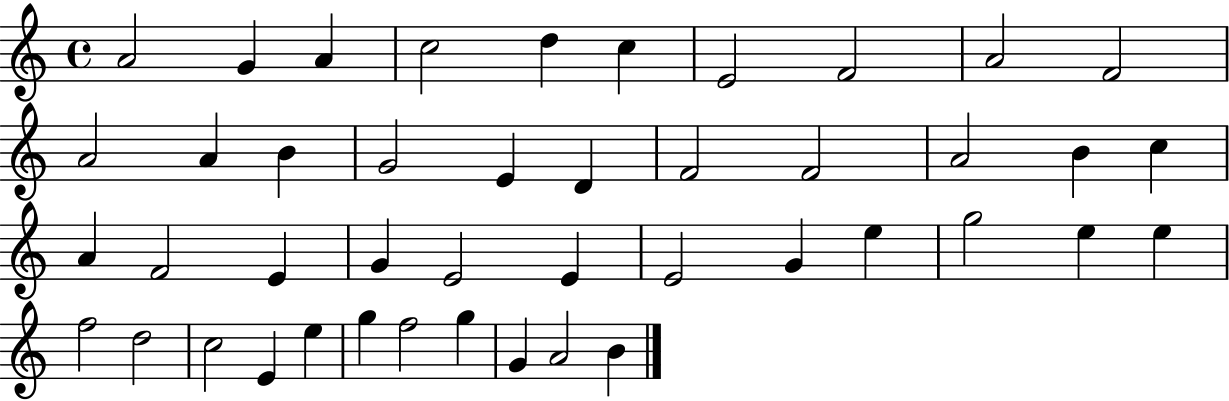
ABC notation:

X:1
T:
M:C
L:1/8
K:C
A4 G2 A2 | c4 d2 c2 | E4 F4 | A4 F4 |
A4 A2 B2 | G4 E2 D2 | F4 F4 | A4 B2 c2 |
A2 F4 E2 | G2 E4 E2 | E4 G2 e2 | g4 e2 e2 |
f4 d4 | c4 E2 e2 | g2 f4 g2 | G2 A4 B2 |]